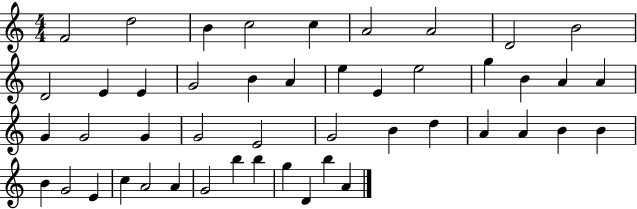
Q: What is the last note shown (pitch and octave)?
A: A4